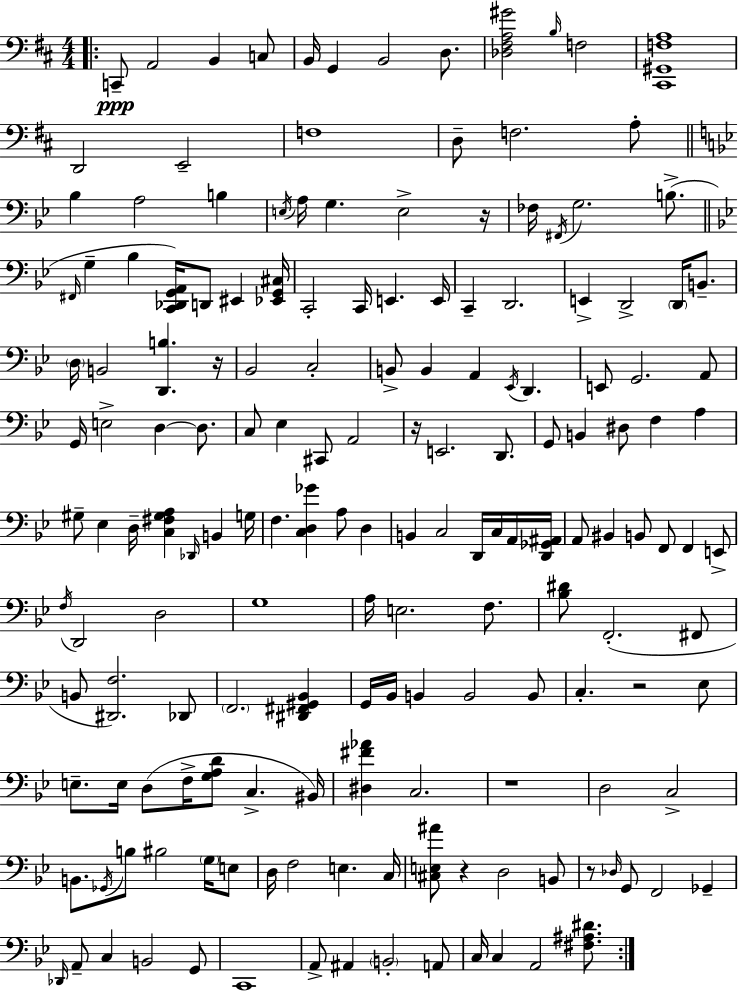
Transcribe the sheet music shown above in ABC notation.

X:1
T:
M:4/4
L:1/8
K:D clef=bass
|: !ppp!!tenuto!=C,, A,,4 B,,2 =C, | B,,/2 G,,2 B,,4 D,3/2 | [_D,F,A,^G]4 {B,/2} =F,4 | [C,,^G,,=F,A,]8 |
D,,4 !tenuto!E,,4 | =F,8 | !tenuto!D, =F,6 .A, ||
K:Gm clef=bass
B,2 A,4 =B,2 | {/=E,/2} A,/2 G,3 !accent!=E,4 z/2 | _F,/2 {/^F,,/2} G,6 (!accent!=B,3/2 ||
K:Bb clef=bass
{^F,,/2} !tenuto!G,2 B,2 [C,,_D,,G,,A,,]/2) =D,, ^E,,2 [_E,,G,,^C,]/2 | .C,,4 C,,/2 =E,,3 =E,,/2 | !tenuto!C,,2 D,,6 | !accent!=E,,2 !accent!D,,4 D,,/2 !tenuto!=B,,3/2 |
D,/2 =B,,4 [D,,=B,]3 z/2 | B,,4 .C,4 | !accent!=B,, =B,,2 A,,2 {/E,,/2} D,,3 | =E,, G,,6 A,, |
G,,/2 !accent!=E,4 D,2- D,3/2 | C, E,2 ^C,, A,,4 | z/2 =E,,6 D,,3/2 | G,, =B,,2 ^D, F,2 A,2 |
!tenuto!^G, E,2 !tenuto!D,/2 [C,^F,^G,A,]2 {_D,,/2} =B,,2 =G,/2 | F,3 [C,D,_G]2 A, D,2 | =B,,2 C,4 D,,/2 C,/2 A,,/2 [D,,_G,,^A,,]/2 | A,, ^B,,2 =B,, F,, F,,2 !accent!=E,, |
{/F,/2} D,,4 D,4 | G,8 | A,/2 =E,6 F,3/2 | [B,^D] (.F,,6 ^F,, |
=B,, [^D,,F,]6) _D,, | F,,6 [^D,,^F,,^G,,B,,]2 | G,,/2 B,,/2 =B,,2 =B,,4 =B,, | .C,3 z4 E, |
!tenuto!=E,3/2 =E,/2 (D, !accent!F,/2 [G,A,D] !accent!C,3 ^B,,/2) | [^D,^F_A]2 C,6 | z8 | D,4 !accent!C,4 |
=B,,3/2 {/_G,,/2} =B, ^B,4 =G,/2 =E, | D,/2 F,4 =E,3 C,/2 | [^C,=E,^A] z2 D,4 =B,, | z {_D,/2} G,, F,,4 !tenuto!_G,,2 |
{_D,,/2} !tenuto!A,, C,2 =B,,4 G,, | C,,8 | !accent!A,, ^A,,2 .=B,,4 =A,, | C,/2 C,2 A,,4 [^F,^A,^D]3/2 :|